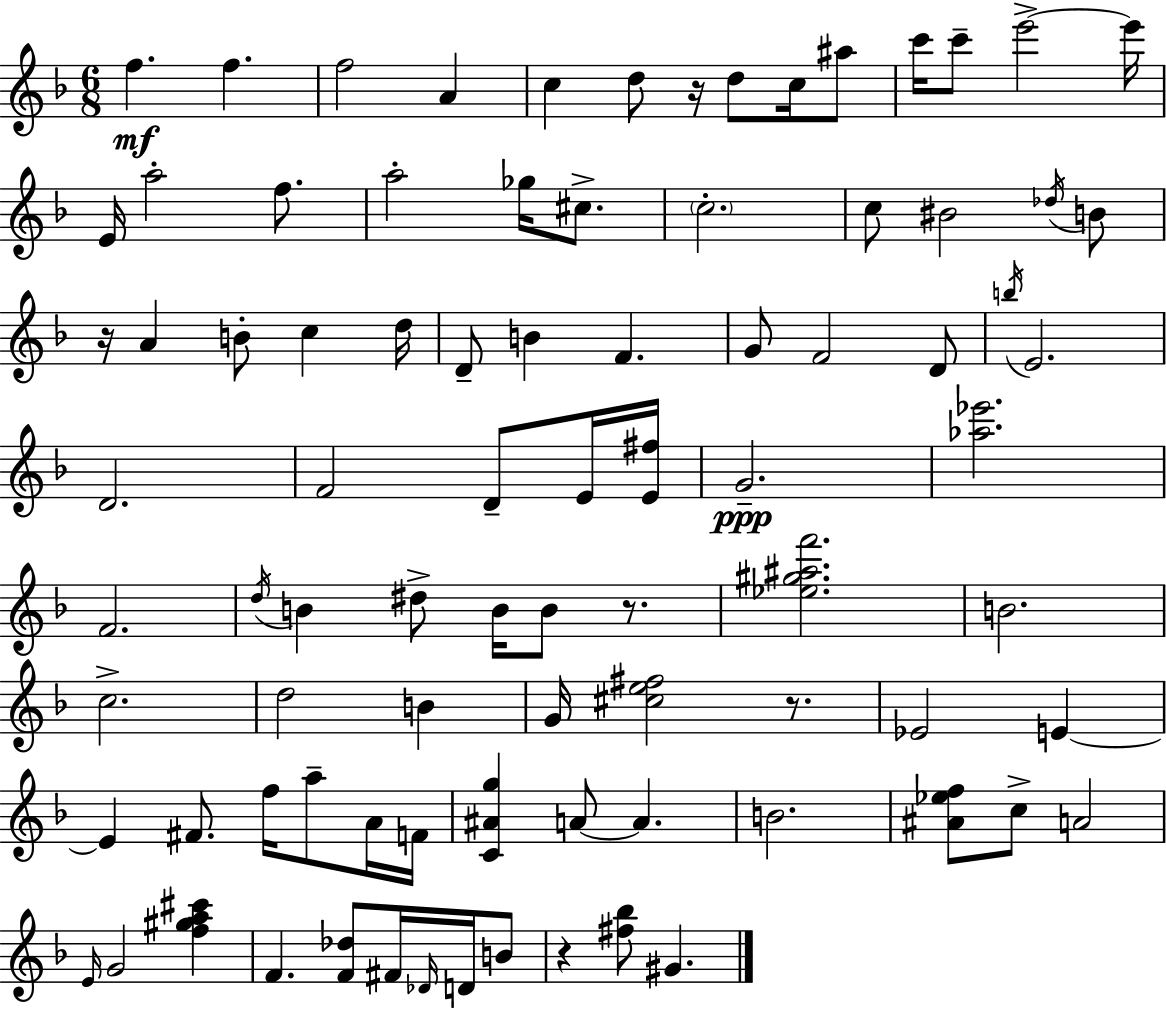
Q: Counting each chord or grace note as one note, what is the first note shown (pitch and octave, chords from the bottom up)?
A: F5